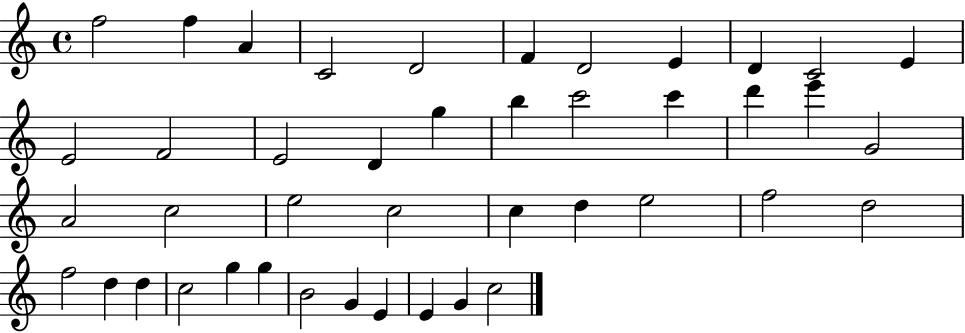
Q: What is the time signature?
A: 4/4